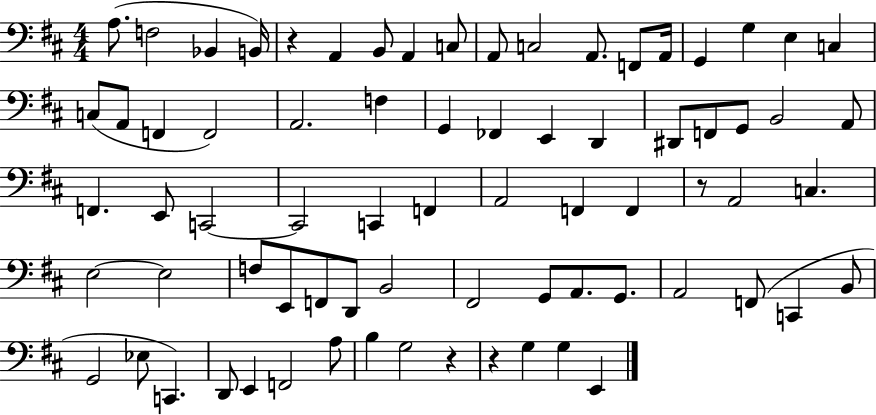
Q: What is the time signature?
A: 4/4